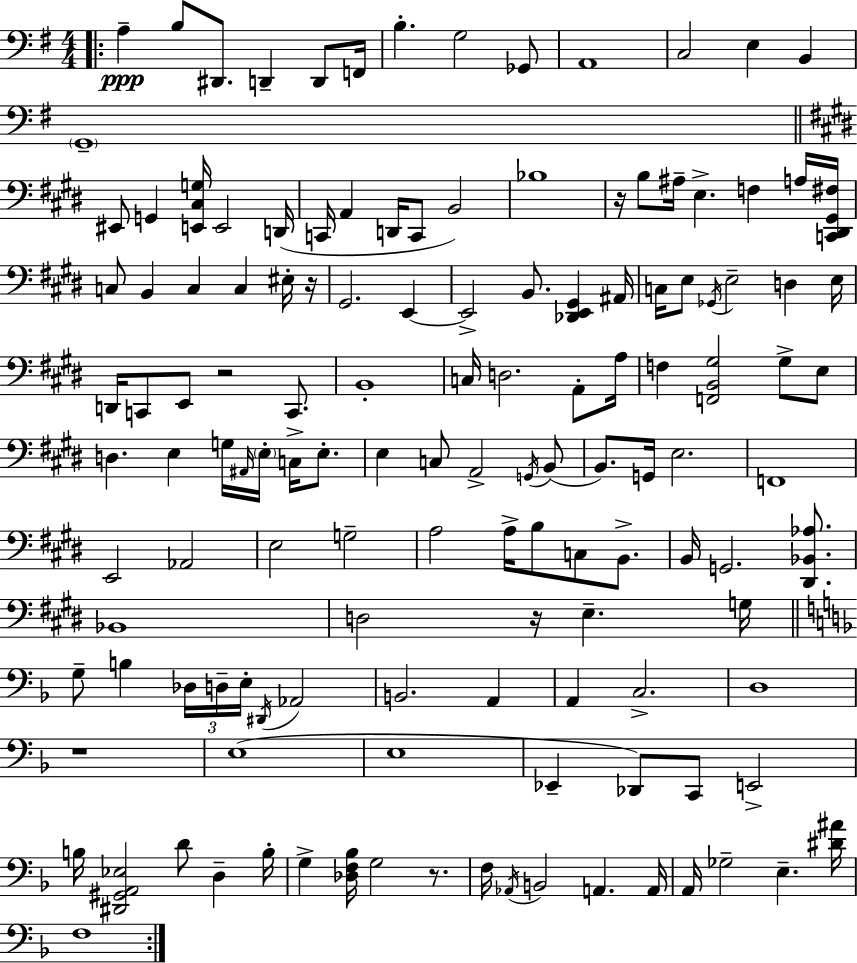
{
  \clef bass
  \numericTimeSignature
  \time 4/4
  \key e \minor
  \repeat volta 2 { \bar ".|:" a4--\ppp b8 dis,8. d,4-- d,8 f,16 | b4.-. g2 ges,8 | a,1 | c2 e4 b,4 | \break \parenthesize g,1-- | \bar "||" \break \key e \major eis,8 g,4 <e, cis g>16 e,2 d,16( | c,16 a,4 d,16 c,8 b,2) | bes1 | r16 b8 ais16-- e4.-> f4 a16 <c, dis, gis, fis>16 | \break c8 b,4 c4 c4 eis16-. r16 | gis,2. e,4~ | e,2-> b,8. <des, e, gis,>4 ais,16 | c16 e8 \acciaccatura { ges,16 } e2-- d4 e16 | \break d,16 c,8 e,8 r2 c,8. | b,1-. | c16 d2. a,8-. a16 | f4 <f, b, gis>2 gis8-> e8 | \break d4. e4 g16 \grace { ais,16 } \parenthesize e16-. c16-> e8.-. | e4 c8 a,2-> \acciaccatura { g,16 }( b,8 | b,8.) g,16 e2. | f,1 | \break e,2 aes,2 | e2 g2-- | a2 a16-> b8 c8 b,8.-> | b,16 g,2. <dis, bes, aes>8. | \break bes,1 | d2 r16 e4.-- g16 | \bar "||" \break \key d \minor g8-- b4 \tuplet 3/2 { des16 d16-- e16-. } \acciaccatura { dis,16 } aes,2 | b,2. a,4 | a,4 c2.-> | d1 | \break r1 | e1( | e1 | ees,4-- des,8) c,8 e,2-> | \break b16 <dis, gis, a, ees>2 d'8 d4-- b16-. | g4-> <des f bes>16 g2 r8. | f16 \acciaccatura { aes,16 } b,2 a,4. a,16 | a,16 ges2-- e4.-- <dis' ais'>16 | \break f1 | }
}